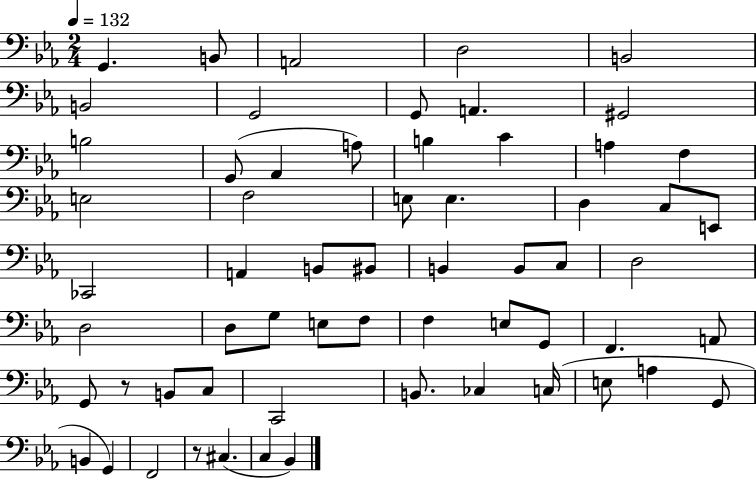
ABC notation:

X:1
T:
M:2/4
L:1/8
Q:1/4=132
K:Eb clef=bass
G,,3 =B,, | =A,,4 | D,4 | =B,,4 |
=B,,4 | G,,4 | G,, =A,,3 | ^G,,4 |
=B,4 | (G,, A,,2 =A,) | =B,2 C2 | =A,2 F,2 |
=E,4 | F,4 | =E, =E,3 | D,2 C, =E,, |
_C,,4 | =A,,2 =B,, ^B,, | =B,,2 =B,, C, | D,4 |
D,4 | D, G, =E, F, | F,2 =E, G,, | F,,3 =A,, |
G,, z =B,, C, | C,,4 | =B,,3/2 _C,2 (=C,/2 | =E, =A,2 G,, |
=B,,2 G,,2) | F,,4 | z (^C,3 | C,2 B,,2) |]